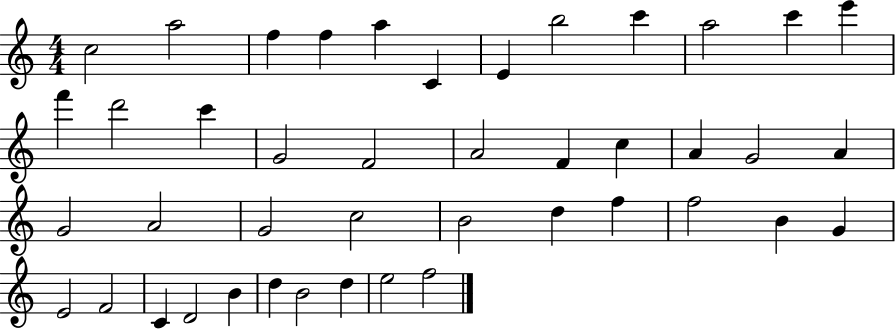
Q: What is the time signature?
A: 4/4